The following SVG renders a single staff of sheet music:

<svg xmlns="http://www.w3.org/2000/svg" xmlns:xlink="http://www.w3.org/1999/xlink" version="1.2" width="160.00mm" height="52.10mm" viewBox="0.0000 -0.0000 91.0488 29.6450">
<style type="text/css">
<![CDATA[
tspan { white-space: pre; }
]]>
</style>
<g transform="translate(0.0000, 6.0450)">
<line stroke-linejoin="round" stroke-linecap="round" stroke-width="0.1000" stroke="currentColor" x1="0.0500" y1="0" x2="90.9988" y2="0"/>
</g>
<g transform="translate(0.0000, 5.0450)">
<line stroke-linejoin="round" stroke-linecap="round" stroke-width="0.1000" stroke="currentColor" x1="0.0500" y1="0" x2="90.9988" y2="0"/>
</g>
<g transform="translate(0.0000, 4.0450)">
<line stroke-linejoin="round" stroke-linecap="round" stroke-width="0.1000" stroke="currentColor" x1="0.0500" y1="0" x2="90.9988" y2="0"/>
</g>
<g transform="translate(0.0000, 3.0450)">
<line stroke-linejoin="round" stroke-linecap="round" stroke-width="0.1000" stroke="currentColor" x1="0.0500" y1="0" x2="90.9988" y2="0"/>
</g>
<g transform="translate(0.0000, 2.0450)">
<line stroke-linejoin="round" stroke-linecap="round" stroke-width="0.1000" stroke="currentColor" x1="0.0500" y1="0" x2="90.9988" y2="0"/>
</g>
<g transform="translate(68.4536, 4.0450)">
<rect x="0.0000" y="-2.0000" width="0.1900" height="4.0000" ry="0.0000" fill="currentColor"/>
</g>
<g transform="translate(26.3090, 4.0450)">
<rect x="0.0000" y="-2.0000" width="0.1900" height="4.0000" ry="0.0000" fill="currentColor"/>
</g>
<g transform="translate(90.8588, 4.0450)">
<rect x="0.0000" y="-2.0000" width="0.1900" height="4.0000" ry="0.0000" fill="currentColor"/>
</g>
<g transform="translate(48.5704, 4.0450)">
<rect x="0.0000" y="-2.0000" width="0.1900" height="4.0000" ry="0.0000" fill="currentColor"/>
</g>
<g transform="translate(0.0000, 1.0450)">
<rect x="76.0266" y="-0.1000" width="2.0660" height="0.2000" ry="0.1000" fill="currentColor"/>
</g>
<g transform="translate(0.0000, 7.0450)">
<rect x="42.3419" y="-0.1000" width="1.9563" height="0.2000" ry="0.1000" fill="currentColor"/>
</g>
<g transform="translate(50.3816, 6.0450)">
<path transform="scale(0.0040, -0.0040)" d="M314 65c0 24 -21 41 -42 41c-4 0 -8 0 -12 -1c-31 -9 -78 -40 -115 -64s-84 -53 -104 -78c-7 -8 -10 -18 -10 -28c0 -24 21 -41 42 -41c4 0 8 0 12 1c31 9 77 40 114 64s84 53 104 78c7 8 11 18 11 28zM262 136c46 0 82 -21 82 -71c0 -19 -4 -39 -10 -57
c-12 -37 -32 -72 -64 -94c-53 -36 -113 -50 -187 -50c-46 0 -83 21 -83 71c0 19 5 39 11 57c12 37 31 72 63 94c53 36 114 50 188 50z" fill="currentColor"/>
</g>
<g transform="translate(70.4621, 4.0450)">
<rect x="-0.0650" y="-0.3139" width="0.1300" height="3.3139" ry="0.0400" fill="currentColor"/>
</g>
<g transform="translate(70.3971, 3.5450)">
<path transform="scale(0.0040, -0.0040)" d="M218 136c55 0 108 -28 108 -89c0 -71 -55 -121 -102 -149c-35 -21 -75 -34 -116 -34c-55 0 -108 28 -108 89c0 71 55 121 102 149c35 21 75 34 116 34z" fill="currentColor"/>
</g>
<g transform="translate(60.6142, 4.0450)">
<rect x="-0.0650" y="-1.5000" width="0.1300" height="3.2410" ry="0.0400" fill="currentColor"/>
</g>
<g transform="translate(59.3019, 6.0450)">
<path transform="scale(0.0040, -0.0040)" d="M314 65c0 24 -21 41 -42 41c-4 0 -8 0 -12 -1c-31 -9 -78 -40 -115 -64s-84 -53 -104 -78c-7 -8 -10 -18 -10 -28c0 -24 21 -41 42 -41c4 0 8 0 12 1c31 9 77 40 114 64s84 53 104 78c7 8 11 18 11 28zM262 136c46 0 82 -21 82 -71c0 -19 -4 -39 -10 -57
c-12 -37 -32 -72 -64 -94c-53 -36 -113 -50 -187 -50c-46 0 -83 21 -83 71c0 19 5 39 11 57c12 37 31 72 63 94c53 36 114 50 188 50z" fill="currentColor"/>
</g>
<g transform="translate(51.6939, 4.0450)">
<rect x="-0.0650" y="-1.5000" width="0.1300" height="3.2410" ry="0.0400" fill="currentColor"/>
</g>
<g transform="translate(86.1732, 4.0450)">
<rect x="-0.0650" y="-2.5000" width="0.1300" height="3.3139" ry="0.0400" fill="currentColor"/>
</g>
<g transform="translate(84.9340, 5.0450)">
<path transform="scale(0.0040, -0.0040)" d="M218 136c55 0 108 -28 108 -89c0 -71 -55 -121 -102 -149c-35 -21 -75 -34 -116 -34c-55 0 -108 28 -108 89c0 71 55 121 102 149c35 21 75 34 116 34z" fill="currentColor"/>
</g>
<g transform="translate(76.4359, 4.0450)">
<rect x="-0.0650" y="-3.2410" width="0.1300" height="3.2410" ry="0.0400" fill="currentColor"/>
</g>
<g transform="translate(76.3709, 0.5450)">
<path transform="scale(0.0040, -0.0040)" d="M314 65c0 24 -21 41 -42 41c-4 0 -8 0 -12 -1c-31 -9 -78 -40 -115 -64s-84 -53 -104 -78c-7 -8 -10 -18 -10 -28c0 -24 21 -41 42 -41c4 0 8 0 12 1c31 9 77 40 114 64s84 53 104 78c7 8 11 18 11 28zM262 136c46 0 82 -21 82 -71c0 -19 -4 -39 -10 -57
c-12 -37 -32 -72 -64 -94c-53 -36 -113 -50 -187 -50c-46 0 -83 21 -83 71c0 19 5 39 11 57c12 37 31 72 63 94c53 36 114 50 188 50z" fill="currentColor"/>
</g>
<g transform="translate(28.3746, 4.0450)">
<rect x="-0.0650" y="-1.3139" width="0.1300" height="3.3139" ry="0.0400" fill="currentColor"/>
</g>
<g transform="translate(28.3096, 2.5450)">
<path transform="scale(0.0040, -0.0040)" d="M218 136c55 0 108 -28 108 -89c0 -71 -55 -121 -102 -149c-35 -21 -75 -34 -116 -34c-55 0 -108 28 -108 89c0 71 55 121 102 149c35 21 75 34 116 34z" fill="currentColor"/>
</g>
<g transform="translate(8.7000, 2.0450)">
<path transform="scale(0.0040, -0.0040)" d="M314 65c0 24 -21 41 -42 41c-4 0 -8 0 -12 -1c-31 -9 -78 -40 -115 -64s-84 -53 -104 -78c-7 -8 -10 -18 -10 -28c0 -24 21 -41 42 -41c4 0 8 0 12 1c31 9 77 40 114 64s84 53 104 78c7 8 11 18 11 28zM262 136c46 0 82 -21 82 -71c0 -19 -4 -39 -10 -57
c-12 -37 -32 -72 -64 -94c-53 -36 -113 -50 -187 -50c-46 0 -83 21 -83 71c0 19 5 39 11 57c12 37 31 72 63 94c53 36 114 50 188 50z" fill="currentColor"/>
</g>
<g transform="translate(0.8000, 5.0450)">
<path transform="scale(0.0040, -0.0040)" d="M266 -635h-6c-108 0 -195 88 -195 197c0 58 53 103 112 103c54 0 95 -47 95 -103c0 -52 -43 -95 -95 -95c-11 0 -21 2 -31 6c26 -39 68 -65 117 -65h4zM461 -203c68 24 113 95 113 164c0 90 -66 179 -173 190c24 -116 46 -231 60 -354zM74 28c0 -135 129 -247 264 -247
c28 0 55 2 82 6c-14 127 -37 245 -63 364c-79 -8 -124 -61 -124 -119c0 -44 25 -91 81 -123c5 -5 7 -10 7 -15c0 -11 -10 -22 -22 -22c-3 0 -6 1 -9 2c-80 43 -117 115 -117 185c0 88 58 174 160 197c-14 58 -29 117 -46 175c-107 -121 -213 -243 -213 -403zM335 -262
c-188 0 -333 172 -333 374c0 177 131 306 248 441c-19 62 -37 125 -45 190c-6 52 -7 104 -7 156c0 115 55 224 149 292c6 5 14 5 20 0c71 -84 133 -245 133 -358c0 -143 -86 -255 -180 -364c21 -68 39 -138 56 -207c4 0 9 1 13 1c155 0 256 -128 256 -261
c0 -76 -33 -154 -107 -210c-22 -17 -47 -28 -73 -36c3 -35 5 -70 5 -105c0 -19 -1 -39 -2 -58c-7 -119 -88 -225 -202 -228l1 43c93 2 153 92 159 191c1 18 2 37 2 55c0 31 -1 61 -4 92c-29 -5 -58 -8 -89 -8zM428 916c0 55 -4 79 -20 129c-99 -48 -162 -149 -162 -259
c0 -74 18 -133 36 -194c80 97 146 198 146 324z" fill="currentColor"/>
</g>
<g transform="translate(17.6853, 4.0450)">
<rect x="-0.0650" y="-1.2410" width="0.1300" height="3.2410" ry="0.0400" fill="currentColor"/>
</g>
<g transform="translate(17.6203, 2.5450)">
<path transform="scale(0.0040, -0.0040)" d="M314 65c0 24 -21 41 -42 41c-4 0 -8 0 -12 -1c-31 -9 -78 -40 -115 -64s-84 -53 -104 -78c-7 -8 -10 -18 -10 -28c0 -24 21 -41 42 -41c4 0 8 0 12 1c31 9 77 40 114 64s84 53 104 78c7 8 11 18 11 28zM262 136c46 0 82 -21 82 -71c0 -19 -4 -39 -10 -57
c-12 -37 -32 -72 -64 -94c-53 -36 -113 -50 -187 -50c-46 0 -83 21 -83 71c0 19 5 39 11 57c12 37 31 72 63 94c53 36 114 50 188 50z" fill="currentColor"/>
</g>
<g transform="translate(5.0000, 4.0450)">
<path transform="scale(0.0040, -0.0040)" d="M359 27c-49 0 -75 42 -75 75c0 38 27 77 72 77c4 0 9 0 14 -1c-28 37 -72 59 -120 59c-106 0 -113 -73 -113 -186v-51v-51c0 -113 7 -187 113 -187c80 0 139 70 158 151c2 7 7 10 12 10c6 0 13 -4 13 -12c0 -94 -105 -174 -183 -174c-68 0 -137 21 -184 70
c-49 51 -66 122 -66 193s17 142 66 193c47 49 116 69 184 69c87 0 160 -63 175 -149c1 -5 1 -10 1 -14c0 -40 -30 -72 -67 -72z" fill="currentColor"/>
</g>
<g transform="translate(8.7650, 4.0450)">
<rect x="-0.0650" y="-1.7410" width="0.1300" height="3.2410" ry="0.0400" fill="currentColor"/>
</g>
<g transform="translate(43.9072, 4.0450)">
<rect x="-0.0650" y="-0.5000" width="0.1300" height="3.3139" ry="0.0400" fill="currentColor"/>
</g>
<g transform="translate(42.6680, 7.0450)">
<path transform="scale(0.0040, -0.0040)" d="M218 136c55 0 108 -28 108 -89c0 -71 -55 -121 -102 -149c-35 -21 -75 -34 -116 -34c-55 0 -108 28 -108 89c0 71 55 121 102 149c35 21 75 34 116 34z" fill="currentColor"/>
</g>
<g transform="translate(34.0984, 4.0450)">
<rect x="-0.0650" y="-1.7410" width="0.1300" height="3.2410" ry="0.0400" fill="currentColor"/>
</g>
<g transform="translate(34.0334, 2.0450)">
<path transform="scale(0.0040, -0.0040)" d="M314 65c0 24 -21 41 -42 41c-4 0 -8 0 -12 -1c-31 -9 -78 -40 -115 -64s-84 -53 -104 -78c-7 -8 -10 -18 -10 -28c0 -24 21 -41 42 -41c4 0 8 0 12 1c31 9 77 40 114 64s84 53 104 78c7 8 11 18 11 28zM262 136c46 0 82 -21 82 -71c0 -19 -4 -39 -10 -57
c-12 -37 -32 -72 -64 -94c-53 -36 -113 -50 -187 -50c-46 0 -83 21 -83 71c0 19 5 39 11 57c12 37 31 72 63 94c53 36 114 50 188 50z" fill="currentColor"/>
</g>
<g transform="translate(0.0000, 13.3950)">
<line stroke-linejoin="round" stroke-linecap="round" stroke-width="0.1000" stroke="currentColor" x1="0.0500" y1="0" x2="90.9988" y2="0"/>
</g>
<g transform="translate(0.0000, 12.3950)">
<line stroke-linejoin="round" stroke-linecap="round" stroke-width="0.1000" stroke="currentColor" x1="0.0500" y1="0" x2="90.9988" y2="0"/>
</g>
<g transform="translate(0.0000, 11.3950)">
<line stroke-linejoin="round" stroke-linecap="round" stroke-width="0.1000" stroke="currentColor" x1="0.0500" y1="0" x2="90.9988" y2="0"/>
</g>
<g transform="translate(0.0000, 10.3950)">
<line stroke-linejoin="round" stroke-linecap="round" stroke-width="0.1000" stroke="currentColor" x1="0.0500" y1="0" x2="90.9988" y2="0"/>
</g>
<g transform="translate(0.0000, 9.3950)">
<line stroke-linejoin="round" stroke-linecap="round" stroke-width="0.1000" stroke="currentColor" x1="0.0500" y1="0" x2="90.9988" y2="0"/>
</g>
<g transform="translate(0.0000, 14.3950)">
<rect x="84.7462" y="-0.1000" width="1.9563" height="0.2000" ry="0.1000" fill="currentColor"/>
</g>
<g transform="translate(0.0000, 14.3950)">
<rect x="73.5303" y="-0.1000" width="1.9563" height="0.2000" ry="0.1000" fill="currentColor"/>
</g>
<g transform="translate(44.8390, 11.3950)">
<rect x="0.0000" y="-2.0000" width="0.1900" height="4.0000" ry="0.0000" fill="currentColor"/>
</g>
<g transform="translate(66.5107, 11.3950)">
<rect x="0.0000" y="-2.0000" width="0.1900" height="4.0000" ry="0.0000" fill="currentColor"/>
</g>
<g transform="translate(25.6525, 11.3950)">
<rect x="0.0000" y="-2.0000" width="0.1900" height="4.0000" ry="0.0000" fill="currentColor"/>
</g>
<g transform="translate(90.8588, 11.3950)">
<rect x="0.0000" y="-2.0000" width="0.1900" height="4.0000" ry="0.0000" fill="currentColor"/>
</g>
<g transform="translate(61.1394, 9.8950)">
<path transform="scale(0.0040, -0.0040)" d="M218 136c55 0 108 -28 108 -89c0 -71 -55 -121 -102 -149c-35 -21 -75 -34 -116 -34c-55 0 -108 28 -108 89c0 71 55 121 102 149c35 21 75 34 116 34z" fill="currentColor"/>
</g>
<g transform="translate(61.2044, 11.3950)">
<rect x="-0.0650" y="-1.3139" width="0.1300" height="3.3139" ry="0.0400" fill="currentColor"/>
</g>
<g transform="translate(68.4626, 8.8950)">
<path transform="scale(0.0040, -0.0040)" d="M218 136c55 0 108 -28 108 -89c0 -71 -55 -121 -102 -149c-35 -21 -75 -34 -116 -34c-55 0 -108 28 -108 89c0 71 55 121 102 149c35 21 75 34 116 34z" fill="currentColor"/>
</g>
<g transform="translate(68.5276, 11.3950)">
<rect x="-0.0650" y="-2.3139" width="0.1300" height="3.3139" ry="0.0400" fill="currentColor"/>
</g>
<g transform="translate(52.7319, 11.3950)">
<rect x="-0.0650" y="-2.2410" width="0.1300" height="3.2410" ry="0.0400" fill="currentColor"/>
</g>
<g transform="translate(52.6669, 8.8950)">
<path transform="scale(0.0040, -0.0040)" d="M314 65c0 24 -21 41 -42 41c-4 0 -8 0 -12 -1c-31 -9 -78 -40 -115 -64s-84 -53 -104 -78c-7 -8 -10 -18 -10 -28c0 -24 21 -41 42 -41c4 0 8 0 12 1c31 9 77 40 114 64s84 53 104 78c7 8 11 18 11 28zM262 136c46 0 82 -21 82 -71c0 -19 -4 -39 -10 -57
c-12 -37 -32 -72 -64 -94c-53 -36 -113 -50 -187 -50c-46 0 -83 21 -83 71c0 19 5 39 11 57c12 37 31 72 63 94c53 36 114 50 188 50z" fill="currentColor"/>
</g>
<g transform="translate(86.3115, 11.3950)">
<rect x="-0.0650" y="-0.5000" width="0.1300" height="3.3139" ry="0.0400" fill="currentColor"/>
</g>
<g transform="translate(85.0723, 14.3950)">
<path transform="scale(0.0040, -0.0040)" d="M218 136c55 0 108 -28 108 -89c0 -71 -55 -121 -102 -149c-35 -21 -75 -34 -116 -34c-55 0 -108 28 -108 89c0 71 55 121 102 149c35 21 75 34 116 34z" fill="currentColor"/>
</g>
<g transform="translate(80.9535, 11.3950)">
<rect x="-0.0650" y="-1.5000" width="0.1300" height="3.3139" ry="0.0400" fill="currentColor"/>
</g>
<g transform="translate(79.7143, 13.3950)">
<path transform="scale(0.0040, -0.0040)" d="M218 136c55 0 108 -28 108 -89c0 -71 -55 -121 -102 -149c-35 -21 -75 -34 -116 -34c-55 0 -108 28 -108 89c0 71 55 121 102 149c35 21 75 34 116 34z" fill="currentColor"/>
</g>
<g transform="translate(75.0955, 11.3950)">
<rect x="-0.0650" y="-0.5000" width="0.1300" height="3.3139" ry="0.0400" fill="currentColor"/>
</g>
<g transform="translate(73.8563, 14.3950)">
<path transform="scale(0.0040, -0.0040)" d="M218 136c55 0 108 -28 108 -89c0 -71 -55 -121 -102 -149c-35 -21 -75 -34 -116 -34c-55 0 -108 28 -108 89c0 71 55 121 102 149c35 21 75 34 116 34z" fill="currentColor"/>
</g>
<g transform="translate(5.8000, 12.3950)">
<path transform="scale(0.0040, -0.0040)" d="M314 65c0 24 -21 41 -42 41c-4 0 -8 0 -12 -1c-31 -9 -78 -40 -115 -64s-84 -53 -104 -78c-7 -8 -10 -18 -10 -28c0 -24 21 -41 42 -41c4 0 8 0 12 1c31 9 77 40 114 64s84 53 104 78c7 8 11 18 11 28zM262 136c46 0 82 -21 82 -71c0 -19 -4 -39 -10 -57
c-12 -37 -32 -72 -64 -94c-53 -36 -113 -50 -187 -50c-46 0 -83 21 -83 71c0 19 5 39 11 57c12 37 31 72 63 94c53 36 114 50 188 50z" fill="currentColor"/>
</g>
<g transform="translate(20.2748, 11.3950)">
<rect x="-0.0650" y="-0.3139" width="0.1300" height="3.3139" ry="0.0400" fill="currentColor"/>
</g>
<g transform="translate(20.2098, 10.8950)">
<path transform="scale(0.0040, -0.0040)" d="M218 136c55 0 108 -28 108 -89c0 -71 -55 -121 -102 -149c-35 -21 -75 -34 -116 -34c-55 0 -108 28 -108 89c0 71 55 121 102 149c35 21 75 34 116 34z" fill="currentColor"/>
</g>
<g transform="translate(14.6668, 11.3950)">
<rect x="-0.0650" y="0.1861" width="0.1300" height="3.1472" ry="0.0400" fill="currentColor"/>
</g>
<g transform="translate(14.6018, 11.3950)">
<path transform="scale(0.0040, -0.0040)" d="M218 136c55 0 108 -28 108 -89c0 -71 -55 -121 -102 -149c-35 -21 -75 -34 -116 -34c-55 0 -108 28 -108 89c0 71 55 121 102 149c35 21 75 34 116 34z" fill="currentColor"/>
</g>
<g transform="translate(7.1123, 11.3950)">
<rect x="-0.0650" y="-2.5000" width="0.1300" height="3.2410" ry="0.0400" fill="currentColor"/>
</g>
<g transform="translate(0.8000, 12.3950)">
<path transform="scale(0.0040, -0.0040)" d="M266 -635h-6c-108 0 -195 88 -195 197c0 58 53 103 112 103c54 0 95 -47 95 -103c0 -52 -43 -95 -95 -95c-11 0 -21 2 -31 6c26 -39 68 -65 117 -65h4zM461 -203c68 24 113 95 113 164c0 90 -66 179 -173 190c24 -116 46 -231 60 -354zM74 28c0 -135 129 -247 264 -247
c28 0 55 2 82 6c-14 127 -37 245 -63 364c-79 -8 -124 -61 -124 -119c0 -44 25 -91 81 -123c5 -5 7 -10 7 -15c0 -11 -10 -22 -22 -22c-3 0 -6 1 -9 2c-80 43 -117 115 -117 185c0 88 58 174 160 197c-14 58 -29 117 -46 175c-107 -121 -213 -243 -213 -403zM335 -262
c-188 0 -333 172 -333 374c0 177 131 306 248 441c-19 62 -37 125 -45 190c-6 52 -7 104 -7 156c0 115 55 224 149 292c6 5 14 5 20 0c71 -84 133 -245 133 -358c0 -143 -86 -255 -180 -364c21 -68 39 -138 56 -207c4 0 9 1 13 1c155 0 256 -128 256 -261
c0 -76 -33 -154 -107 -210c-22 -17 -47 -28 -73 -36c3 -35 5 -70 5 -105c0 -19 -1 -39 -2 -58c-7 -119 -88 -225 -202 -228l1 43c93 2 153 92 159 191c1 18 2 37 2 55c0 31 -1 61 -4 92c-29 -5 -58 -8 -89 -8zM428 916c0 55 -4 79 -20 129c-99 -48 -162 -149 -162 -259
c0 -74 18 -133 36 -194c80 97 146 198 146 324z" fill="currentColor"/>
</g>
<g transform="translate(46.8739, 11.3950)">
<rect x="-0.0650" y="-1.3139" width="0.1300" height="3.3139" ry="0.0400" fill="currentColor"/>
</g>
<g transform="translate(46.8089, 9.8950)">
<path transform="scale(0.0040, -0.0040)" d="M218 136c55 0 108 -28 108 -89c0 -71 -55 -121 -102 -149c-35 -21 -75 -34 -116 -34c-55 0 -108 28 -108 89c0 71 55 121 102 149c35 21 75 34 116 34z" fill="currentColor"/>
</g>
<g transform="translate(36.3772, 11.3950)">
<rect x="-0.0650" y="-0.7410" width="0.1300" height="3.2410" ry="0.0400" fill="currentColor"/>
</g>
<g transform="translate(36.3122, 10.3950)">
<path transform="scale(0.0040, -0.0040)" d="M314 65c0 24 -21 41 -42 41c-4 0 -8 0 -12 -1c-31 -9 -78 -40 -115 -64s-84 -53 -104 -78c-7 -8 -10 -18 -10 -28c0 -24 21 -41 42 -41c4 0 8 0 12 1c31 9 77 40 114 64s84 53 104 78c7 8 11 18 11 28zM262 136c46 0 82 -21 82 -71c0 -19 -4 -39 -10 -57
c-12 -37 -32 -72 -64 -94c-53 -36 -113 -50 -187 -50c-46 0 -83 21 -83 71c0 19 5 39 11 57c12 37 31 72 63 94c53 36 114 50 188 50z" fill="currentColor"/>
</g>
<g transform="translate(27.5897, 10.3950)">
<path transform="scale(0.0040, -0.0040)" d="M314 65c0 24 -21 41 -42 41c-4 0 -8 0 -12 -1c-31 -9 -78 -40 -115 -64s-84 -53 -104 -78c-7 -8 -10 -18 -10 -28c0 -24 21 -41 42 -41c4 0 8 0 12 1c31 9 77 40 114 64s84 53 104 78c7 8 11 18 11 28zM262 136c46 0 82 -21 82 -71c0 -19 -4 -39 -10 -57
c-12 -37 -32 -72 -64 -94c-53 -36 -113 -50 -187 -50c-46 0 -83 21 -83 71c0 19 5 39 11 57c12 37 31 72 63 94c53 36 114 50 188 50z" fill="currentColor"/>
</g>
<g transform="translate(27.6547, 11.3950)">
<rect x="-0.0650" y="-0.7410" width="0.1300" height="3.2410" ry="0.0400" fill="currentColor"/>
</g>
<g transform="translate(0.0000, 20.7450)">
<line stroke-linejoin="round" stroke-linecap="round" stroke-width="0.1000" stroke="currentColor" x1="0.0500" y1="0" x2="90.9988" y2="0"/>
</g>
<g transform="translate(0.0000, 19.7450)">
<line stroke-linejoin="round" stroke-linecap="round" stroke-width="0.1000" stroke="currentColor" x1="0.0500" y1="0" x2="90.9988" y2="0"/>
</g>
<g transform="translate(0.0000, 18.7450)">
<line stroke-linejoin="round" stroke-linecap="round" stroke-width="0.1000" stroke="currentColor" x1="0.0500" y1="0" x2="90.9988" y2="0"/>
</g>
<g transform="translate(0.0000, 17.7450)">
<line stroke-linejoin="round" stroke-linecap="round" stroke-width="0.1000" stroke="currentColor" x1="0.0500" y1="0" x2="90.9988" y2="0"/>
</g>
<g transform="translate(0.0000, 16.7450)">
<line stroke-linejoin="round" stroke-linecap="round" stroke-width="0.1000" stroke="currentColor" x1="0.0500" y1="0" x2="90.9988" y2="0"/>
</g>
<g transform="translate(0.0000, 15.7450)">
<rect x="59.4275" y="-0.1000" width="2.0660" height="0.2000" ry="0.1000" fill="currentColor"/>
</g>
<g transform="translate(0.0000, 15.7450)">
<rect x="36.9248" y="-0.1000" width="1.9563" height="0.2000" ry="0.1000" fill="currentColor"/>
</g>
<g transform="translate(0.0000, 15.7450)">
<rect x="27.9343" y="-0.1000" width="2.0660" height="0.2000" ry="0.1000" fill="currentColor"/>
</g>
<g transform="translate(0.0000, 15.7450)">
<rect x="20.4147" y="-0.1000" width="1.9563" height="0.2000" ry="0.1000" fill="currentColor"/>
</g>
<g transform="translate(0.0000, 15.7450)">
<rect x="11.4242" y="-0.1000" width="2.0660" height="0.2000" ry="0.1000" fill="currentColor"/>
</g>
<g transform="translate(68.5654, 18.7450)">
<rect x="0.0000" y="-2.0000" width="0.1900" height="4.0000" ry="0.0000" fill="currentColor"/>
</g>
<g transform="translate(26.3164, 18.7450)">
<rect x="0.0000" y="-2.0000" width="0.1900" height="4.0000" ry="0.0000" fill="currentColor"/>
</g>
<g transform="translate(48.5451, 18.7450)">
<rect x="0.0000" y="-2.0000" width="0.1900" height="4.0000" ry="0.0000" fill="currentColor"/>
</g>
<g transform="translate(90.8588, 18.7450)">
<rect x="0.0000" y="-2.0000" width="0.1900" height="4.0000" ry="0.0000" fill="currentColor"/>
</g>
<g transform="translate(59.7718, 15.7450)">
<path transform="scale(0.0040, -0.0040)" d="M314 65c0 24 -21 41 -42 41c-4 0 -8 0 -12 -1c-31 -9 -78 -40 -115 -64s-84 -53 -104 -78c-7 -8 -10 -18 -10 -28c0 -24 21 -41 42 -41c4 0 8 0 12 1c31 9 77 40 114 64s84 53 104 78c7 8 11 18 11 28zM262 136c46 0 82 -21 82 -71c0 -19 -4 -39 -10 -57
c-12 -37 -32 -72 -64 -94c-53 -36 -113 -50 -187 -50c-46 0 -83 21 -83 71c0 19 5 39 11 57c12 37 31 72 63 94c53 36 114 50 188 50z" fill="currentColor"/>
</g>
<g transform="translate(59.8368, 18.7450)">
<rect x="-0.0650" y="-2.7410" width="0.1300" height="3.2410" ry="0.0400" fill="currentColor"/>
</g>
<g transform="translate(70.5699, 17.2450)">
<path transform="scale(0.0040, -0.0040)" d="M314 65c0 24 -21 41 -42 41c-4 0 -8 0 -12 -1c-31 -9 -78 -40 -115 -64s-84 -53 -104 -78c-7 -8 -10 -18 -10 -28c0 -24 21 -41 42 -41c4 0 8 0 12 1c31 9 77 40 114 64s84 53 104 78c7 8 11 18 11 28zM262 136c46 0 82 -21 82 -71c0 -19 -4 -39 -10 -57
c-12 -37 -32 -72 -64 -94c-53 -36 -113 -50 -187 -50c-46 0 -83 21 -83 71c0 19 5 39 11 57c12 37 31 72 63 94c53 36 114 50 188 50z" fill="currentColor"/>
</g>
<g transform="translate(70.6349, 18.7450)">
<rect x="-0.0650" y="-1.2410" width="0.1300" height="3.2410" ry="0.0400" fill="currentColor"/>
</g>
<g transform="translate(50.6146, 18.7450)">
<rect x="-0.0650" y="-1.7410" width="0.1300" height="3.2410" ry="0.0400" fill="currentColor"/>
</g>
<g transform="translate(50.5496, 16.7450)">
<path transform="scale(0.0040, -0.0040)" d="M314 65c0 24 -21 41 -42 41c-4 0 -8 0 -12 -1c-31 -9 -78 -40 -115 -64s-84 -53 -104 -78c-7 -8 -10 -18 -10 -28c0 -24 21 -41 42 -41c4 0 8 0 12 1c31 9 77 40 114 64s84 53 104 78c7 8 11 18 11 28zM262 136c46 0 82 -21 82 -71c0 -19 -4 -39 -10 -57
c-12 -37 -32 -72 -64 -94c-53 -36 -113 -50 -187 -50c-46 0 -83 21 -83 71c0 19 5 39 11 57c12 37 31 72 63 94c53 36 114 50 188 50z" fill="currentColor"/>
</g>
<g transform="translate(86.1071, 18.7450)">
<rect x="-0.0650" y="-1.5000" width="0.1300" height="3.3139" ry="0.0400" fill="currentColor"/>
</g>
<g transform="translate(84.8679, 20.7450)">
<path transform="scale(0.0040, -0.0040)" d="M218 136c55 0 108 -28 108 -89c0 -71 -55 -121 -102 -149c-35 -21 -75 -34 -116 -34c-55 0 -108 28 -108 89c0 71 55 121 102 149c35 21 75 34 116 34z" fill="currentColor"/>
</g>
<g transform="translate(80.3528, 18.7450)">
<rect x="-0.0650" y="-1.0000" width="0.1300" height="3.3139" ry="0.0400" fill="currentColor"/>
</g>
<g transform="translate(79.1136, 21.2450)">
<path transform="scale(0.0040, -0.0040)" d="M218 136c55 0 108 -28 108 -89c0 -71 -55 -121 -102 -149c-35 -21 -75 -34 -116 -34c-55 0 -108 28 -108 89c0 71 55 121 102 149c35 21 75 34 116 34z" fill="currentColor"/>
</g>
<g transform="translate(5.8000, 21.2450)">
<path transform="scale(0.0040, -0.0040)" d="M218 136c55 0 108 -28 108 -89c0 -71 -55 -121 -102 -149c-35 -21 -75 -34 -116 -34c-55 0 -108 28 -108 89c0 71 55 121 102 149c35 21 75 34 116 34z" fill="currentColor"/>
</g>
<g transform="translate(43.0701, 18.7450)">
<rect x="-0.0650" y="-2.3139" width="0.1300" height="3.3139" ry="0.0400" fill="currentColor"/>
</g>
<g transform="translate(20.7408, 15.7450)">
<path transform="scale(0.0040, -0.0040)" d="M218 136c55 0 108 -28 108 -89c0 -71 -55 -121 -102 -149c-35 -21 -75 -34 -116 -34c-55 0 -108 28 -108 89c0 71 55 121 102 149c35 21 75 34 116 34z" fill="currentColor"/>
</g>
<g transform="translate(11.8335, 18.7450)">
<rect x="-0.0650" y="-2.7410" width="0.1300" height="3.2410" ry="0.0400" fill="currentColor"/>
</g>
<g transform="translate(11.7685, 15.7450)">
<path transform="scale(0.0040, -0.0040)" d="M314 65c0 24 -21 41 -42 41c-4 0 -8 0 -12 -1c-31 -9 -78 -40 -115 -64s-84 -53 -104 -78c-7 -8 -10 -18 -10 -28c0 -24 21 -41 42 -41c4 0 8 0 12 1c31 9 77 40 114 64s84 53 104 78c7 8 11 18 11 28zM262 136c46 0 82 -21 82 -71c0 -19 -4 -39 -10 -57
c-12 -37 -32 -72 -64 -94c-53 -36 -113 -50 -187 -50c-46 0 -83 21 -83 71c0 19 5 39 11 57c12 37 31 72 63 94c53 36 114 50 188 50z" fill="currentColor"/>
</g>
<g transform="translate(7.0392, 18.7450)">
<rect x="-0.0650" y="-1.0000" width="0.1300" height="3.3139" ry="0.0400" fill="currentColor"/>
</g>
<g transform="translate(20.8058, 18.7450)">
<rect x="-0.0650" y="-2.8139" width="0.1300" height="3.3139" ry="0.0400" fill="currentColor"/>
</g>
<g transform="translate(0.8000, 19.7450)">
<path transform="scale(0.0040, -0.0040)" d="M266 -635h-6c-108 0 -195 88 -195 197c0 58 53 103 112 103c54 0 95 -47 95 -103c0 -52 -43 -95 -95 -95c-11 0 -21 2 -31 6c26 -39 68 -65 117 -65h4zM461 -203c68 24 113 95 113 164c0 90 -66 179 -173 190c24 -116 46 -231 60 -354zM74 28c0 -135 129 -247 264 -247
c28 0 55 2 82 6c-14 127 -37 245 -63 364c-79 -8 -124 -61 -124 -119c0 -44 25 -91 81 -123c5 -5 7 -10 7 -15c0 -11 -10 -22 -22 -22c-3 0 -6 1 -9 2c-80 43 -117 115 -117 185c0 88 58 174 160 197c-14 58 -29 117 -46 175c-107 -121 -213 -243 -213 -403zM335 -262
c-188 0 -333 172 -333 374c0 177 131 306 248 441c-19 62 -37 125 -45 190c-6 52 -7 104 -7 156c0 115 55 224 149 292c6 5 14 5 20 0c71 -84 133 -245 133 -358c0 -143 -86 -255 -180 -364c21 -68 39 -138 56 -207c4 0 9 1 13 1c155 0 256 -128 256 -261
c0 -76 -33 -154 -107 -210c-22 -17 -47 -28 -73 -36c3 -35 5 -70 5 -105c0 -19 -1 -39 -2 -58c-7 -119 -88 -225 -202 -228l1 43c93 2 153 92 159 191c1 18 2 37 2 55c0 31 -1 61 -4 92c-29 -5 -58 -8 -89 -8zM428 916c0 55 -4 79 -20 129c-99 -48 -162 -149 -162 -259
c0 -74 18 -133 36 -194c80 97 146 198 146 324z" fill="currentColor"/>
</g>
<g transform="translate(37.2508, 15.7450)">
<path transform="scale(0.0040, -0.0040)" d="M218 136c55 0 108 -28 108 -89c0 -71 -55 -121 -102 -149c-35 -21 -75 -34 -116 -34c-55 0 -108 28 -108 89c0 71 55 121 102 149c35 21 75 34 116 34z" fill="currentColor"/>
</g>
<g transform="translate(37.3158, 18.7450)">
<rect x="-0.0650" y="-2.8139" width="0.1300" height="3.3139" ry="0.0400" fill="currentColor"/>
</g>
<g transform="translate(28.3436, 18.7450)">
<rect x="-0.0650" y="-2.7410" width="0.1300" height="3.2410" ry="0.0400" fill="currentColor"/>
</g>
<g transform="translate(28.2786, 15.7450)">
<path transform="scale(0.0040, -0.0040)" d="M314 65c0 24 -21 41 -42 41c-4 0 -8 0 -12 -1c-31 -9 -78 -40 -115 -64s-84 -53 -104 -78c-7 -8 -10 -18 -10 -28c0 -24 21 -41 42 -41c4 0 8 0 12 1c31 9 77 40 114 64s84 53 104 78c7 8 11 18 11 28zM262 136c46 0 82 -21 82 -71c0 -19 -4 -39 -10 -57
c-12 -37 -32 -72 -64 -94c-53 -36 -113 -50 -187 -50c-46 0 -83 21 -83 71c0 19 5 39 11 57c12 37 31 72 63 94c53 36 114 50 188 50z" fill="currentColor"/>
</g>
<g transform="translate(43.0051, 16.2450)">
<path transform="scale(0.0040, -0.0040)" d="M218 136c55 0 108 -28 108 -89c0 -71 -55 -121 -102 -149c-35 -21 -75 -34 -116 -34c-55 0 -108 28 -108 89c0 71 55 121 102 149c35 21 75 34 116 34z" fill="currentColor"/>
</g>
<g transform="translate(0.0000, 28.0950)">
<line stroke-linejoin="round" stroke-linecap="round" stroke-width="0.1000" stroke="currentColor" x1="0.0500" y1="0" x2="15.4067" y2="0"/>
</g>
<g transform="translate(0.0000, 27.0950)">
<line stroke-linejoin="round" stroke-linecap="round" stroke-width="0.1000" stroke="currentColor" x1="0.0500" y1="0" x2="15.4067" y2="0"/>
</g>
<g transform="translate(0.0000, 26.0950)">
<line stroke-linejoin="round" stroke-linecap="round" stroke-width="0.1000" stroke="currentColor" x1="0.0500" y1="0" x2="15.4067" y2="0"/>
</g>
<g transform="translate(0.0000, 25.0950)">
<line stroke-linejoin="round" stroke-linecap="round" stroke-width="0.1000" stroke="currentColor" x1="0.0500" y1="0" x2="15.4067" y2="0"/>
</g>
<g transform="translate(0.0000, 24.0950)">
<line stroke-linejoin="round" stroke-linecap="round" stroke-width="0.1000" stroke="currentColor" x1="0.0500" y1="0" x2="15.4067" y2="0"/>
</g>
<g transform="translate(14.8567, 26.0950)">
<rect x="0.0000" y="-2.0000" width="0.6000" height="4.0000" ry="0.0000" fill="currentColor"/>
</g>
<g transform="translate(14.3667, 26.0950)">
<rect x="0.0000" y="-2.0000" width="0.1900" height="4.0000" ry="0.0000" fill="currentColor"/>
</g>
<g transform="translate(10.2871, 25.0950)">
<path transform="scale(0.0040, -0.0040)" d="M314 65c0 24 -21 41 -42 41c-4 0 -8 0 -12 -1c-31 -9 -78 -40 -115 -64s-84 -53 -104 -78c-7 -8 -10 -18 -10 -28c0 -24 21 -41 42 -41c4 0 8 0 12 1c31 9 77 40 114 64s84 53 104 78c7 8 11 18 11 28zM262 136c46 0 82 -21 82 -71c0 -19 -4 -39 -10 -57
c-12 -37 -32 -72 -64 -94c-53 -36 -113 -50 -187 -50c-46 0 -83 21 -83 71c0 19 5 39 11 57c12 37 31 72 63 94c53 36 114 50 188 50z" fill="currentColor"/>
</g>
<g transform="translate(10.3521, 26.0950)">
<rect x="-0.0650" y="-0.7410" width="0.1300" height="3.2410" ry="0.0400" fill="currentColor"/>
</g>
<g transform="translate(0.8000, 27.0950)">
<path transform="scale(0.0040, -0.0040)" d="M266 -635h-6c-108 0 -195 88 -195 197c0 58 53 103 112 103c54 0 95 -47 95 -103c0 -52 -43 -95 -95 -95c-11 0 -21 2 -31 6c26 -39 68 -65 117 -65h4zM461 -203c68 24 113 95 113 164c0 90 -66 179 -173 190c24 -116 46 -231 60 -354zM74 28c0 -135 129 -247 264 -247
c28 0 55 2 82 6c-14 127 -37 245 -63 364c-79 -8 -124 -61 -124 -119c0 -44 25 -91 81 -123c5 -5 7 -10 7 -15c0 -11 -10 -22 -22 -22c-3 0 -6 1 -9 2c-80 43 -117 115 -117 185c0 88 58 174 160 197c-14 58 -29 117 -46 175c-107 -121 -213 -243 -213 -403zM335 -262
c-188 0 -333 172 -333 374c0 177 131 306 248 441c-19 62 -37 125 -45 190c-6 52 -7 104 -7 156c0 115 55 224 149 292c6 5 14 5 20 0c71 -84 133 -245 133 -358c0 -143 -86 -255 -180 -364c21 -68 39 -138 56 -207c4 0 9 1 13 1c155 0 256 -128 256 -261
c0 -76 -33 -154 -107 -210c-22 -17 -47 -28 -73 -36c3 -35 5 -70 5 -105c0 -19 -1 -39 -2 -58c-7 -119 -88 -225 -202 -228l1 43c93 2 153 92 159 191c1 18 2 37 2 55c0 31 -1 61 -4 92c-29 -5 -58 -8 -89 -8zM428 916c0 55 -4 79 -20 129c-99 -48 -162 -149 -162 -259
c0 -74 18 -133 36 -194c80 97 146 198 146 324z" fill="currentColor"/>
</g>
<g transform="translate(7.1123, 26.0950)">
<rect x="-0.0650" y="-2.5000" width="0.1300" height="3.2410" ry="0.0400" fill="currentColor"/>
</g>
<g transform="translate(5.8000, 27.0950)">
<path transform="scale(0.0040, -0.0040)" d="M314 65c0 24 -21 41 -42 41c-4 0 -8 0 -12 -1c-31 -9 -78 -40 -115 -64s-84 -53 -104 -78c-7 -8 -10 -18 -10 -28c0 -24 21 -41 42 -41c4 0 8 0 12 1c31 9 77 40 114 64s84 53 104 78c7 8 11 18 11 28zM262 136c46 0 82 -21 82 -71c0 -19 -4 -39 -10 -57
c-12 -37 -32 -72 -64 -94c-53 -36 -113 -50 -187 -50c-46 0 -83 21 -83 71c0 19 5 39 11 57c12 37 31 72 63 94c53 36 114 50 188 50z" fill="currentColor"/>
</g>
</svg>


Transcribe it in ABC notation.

X:1
T:
M:C
L:1/8
K:C
f4 e4 | e2 f4 C2 | E4 E4 | c2 b4 G2 |
G4 B2 c2 | d4 d4 | e2 g4 e2 | g2 C2 E2 C2 |
D2 a4 a2 | a4 a2 g2 | f4 a4 | e4 D2 E2 |
G4 d4 |]